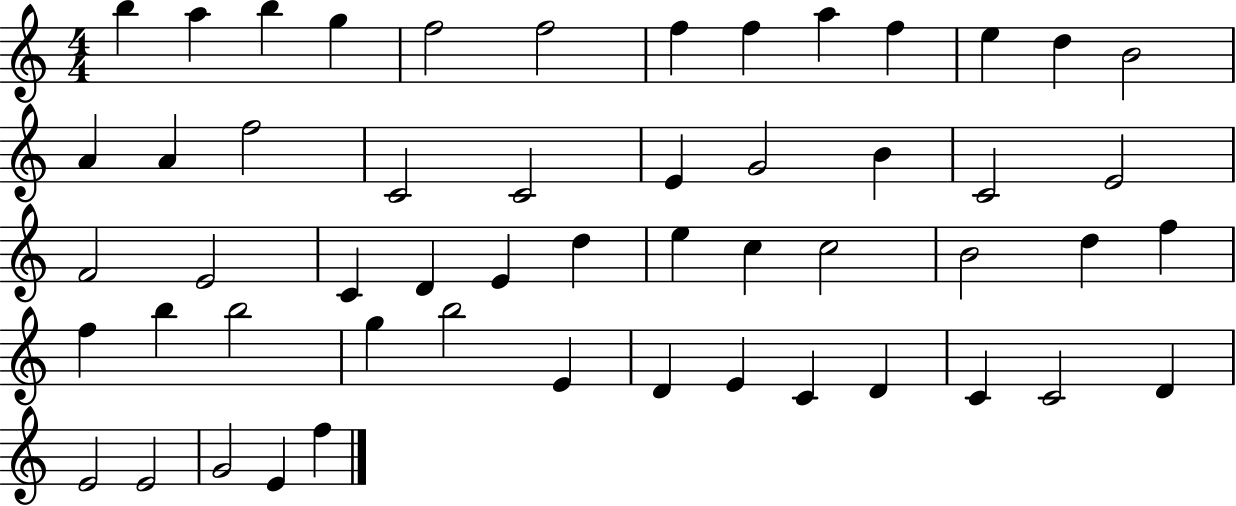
{
  \clef treble
  \numericTimeSignature
  \time 4/4
  \key c \major
  b''4 a''4 b''4 g''4 | f''2 f''2 | f''4 f''4 a''4 f''4 | e''4 d''4 b'2 | \break a'4 a'4 f''2 | c'2 c'2 | e'4 g'2 b'4 | c'2 e'2 | \break f'2 e'2 | c'4 d'4 e'4 d''4 | e''4 c''4 c''2 | b'2 d''4 f''4 | \break f''4 b''4 b''2 | g''4 b''2 e'4 | d'4 e'4 c'4 d'4 | c'4 c'2 d'4 | \break e'2 e'2 | g'2 e'4 f''4 | \bar "|."
}